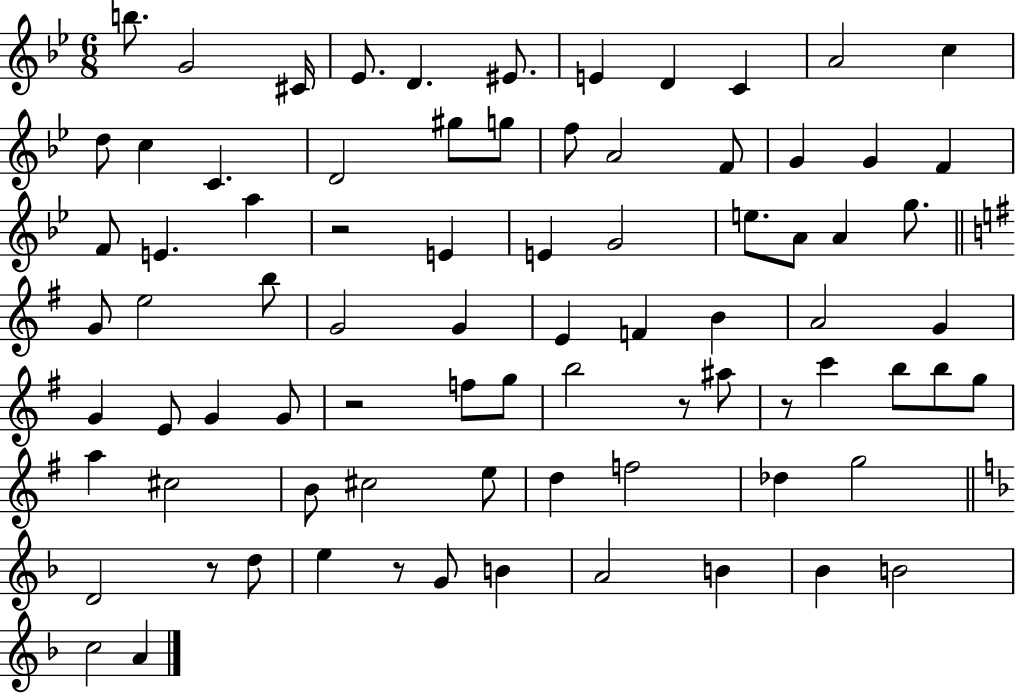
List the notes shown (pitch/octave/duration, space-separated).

B5/e. G4/h C#4/s Eb4/e. D4/q. E#4/e. E4/q D4/q C4/q A4/h C5/q D5/e C5/q C4/q. D4/h G#5/e G5/e F5/e A4/h F4/e G4/q G4/q F4/q F4/e E4/q. A5/q R/h E4/q E4/q G4/h E5/e. A4/e A4/q G5/e. G4/e E5/h B5/e G4/h G4/q E4/q F4/q B4/q A4/h G4/q G4/q E4/e G4/q G4/e R/h F5/e G5/e B5/h R/e A#5/e R/e C6/q B5/e B5/e G5/e A5/q C#5/h B4/e C#5/h E5/e D5/q F5/h Db5/q G5/h D4/h R/e D5/e E5/q R/e G4/e B4/q A4/h B4/q Bb4/q B4/h C5/h A4/q